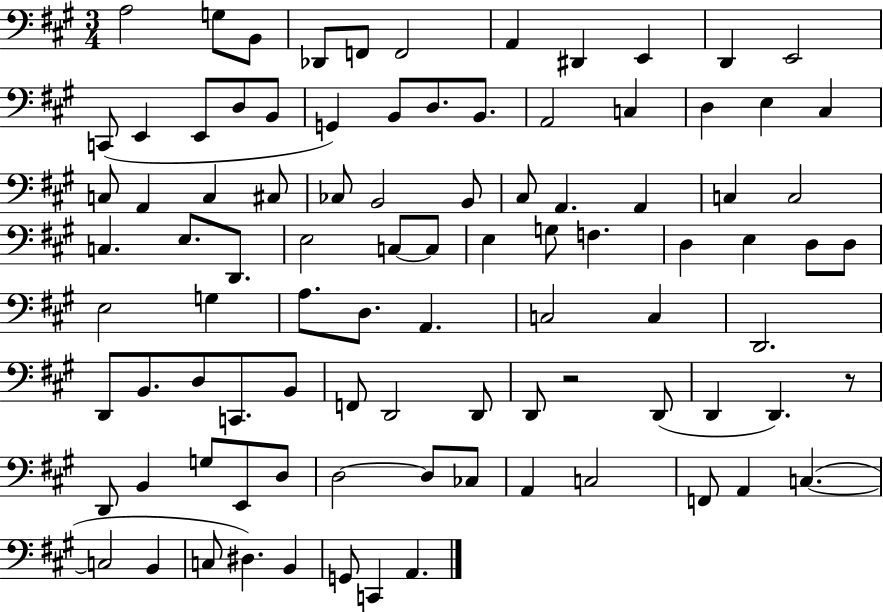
{
  \clef bass
  \numericTimeSignature
  \time 3/4
  \key a \major
  a2 g8 b,8 | des,8 f,8 f,2 | a,4 dis,4 e,4 | d,4 e,2 | \break c,8( e,4 e,8 d8 b,8 | g,4) b,8 d8. b,8. | a,2 c4 | d4 e4 cis4 | \break c8 a,4 c4 cis8 | ces8 b,2 b,8 | cis8 a,4. a,4 | c4 c2 | \break c4. e8. d,8. | e2 c8~ c8 | e4 g8 f4. | d4 e4 d8 d8 | \break e2 g4 | a8. d8. a,4. | c2 c4 | d,2. | \break d,8 b,8. d8 c,8. b,8 | f,8 d,2 d,8 | d,8 r2 d,8( | d,4 d,4.) r8 | \break d,8 b,4 g8 e,8 d8 | d2~ d8 ces8 | a,4 c2 | f,8 a,4 c4.~( | \break c2 b,4 | c8 dis4.) b,4 | g,8 c,4 a,4. | \bar "|."
}